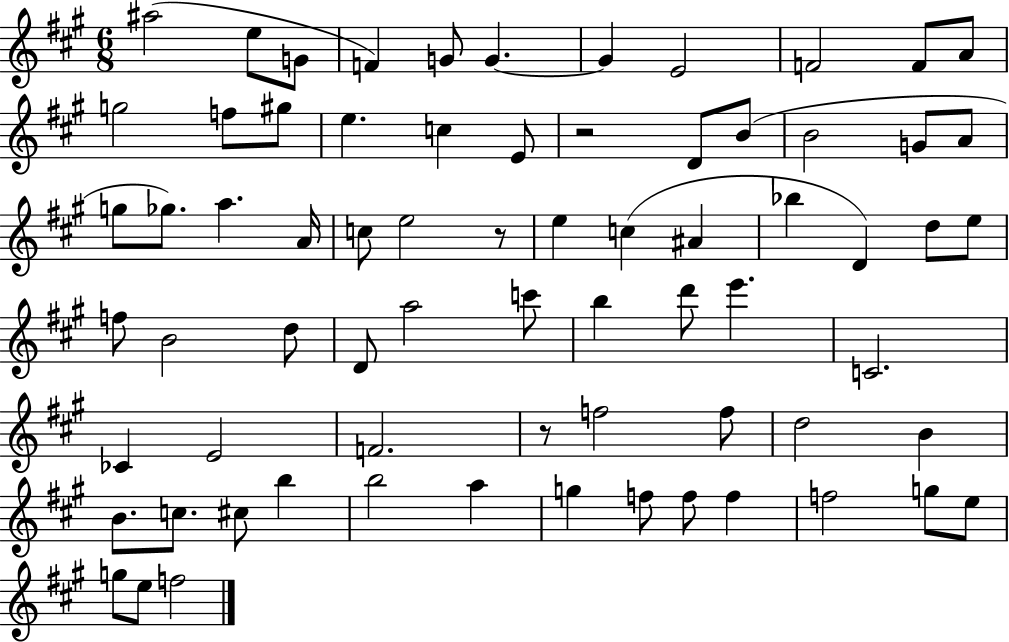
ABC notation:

X:1
T:
M:6/8
L:1/8
K:A
(^a4 e =G | =F2) =G =G3- | =G2 E4 | =F4 =F A |
=g4 =f ^g | e3 =c2 E | z4 D (B | B4 =G A |
=g _g3/2) a3 A/2 | =c e4 z | e2 (=c2 ^A2 | _b2 D2) d e |
=f B4 d | D a4 =c' | b2 d' e'3 | =C6 |
_C2 E4 | =F6 | z =f4 =f | d4 B2 |
B3/2 =c3/2 ^c b2 | b4 a2 | =g2 =f =f =f2 | =f4 =g e |
=g e =f4 |]